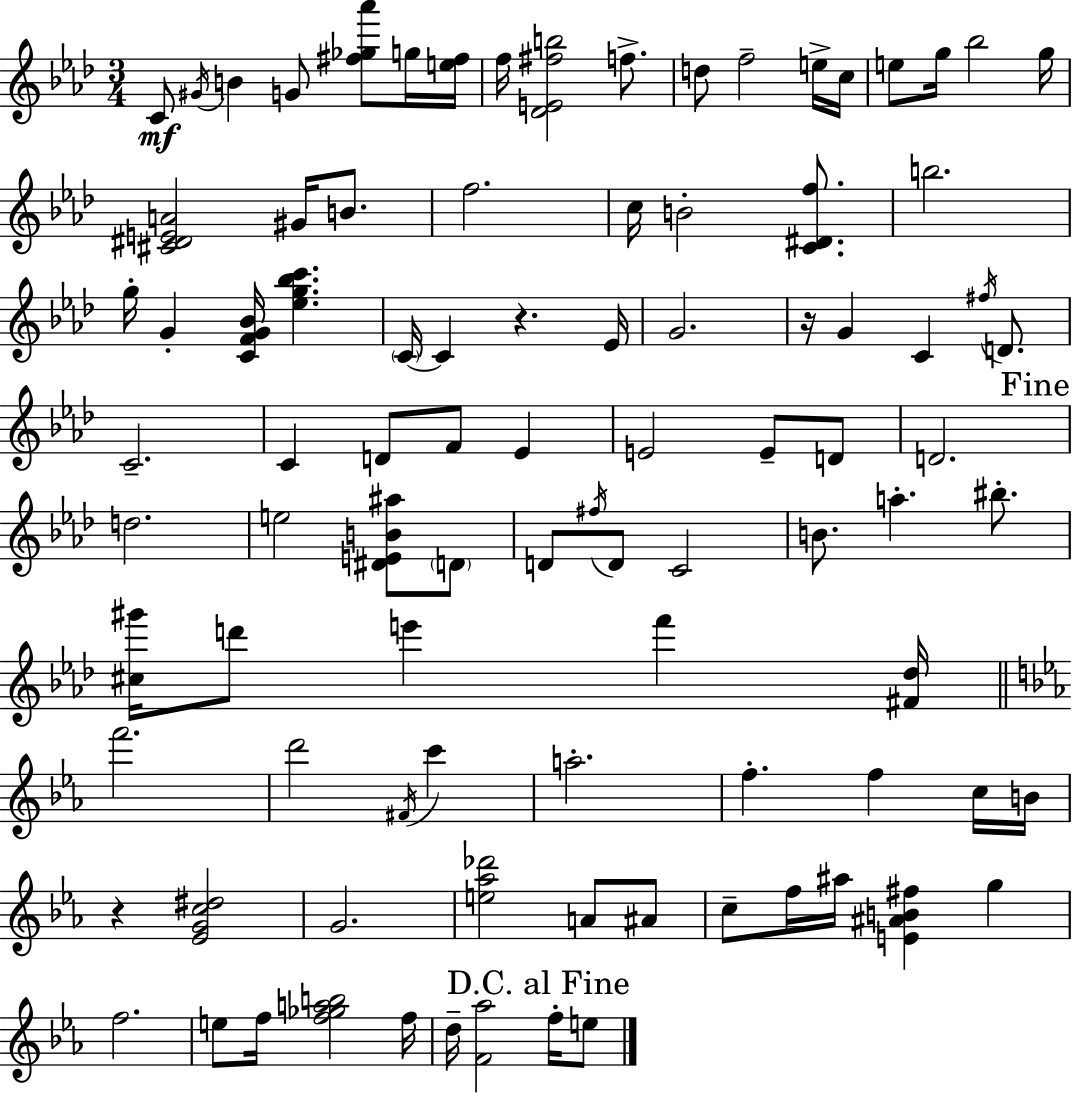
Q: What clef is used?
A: treble